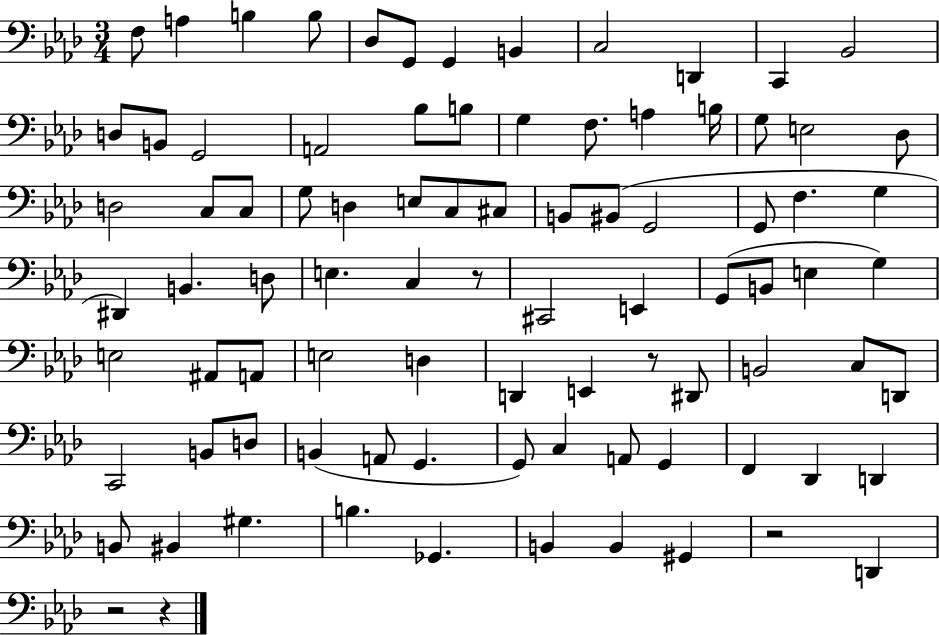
F3/e A3/q B3/q B3/e Db3/e G2/e G2/q B2/q C3/h D2/q C2/q Bb2/h D3/e B2/e G2/h A2/h Bb3/e B3/e G3/q F3/e. A3/q B3/s G3/e E3/h Db3/e D3/h C3/e C3/e G3/e D3/q E3/e C3/e C#3/e B2/e B#2/e G2/h G2/e F3/q. G3/q D#2/q B2/q. D3/e E3/q. C3/q R/e C#2/h E2/q G2/e B2/e E3/q G3/q E3/h A#2/e A2/e E3/h D3/q D2/q E2/q R/e D#2/e B2/h C3/e D2/e C2/h B2/e D3/e B2/q A2/e G2/q. G2/e C3/q A2/e G2/q F2/q Db2/q D2/q B2/e B#2/q G#3/q. B3/q. Gb2/q. B2/q B2/q G#2/q R/h D2/q R/h R/q